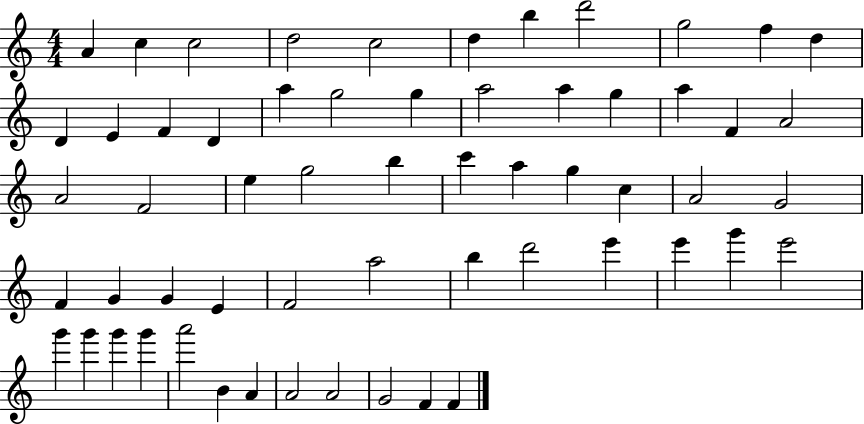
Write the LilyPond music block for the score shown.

{
  \clef treble
  \numericTimeSignature
  \time 4/4
  \key c \major
  a'4 c''4 c''2 | d''2 c''2 | d''4 b''4 d'''2 | g''2 f''4 d''4 | \break d'4 e'4 f'4 d'4 | a''4 g''2 g''4 | a''2 a''4 g''4 | a''4 f'4 a'2 | \break a'2 f'2 | e''4 g''2 b''4 | c'''4 a''4 g''4 c''4 | a'2 g'2 | \break f'4 g'4 g'4 e'4 | f'2 a''2 | b''4 d'''2 e'''4 | e'''4 g'''4 e'''2 | \break g'''4 g'''4 g'''4 g'''4 | a'''2 b'4 a'4 | a'2 a'2 | g'2 f'4 f'4 | \break \bar "|."
}